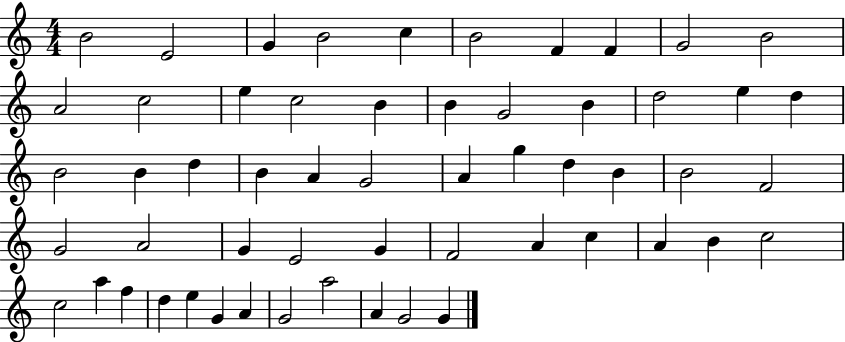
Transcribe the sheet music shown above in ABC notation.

X:1
T:
M:4/4
L:1/8
K:C
B4 E4 | G2 B4 c2 | B4 F2 F2 | G4 B4 |
A4 c4 | e2 c4 B2 | B2 G4 B2 | d4 e2 d2 |
B4 B2 d2 | B2 A2 G4 | A2 g2 d2 B2 | B4 F4 |
G4 A4 | G2 E4 G2 | F4 A2 c2 | A2 B2 c4 |
c4 a2 f2 | d2 e2 G2 A2 | G4 a4 | A2 G4 G2 |]